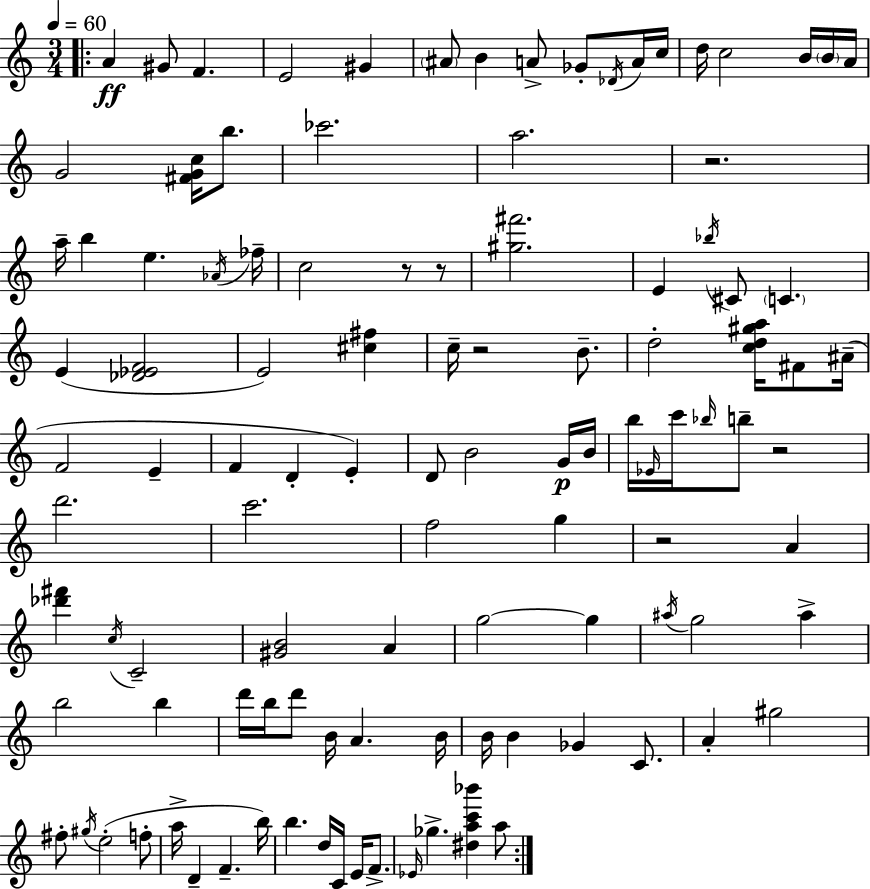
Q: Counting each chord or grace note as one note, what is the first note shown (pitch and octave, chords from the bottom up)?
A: A4